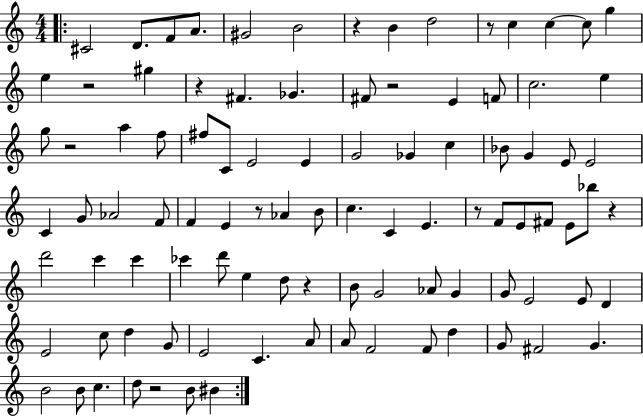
C#4/h D4/e. F4/e A4/e. G#4/h B4/h R/q B4/q D5/h R/e C5/q C5/q C5/e G5/q E5/q R/h G#5/q R/q F#4/q. Gb4/q. F#4/e R/h E4/q F4/e C5/h. E5/q G5/e R/h A5/q F5/e F#5/e C4/e E4/h E4/q G4/h Gb4/q C5/q Bb4/e G4/q E4/e E4/h C4/q G4/e Ab4/h F4/e F4/q E4/q R/e Ab4/q B4/e C5/q. C4/q E4/q. R/e F4/e E4/e F#4/e E4/e Bb5/e R/q D6/h C6/q C6/q Cb6/q D6/e E5/q D5/e R/q B4/e G4/h Ab4/e G4/q G4/e E4/h E4/e D4/q E4/h C5/e D5/q G4/e E4/h C4/q. A4/e A4/e F4/h F4/e D5/q G4/e F#4/h G4/q. B4/h B4/e C5/q. D5/e R/h B4/e B#4/q